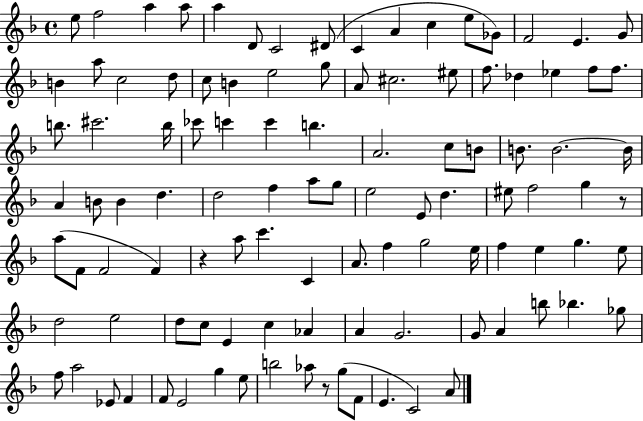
{
  \clef treble
  \time 4/4
  \defaultTimeSignature
  \key f \major
  e''8 f''2 a''4 a''8 | a''4 d'8 c'2 dis'8( | c'4 a'4 c''4 e''8 ges'8) | f'2 e'4. g'8 | \break b'4 a''8 c''2 d''8 | c''8 b'4 e''2 g''8 | a'8 cis''2. eis''8 | f''8. des''4 ees''4 f''8 f''8. | \break b''8. cis'''2. b''16 | ces'''8 c'''4 c'''4 b''4. | a'2. c''8 b'8 | b'8. b'2.~ b'16 | \break a'4 b'8 b'4 d''4. | d''2 f''4 a''8 g''8 | e''2 e'8 d''4. | eis''8 f''2 g''4 r8 | \break a''8( f'8 f'2 f'4) | r4 a''8 c'''4. c'4 | a'8. f''4 g''2 e''16 | f''4 e''4 g''4. e''8 | \break d''2 e''2 | d''8 c''8 e'4 c''4 aes'4 | a'4 g'2. | g'8 a'4 b''8 bes''4. ges''8 | \break f''8 a''2 ees'8 f'4 | f'8 e'2 g''4 e''8 | b''2 aes''8 r8 g''8( f'8 | e'4. c'2) a'8 | \break \bar "|."
}